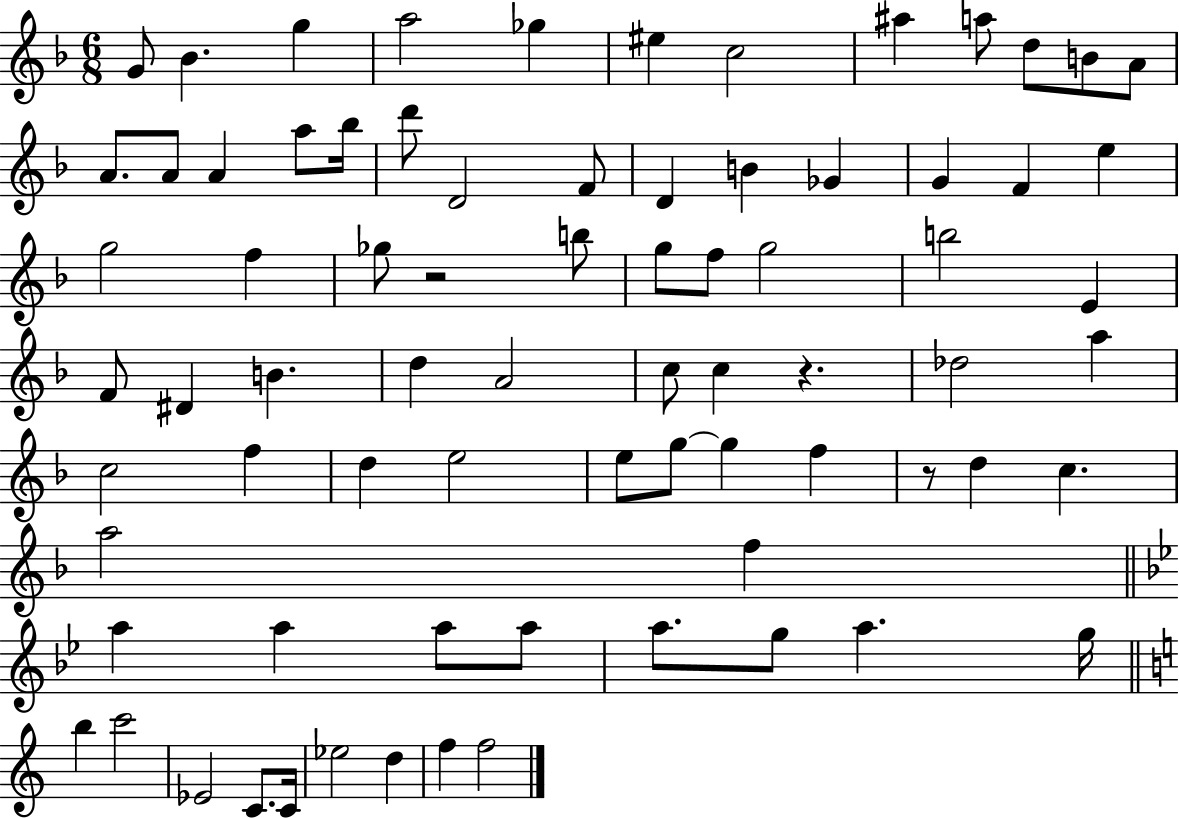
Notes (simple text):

G4/e Bb4/q. G5/q A5/h Gb5/q E#5/q C5/h A#5/q A5/e D5/e B4/e A4/e A4/e. A4/e A4/q A5/e Bb5/s D6/e D4/h F4/e D4/q B4/q Gb4/q G4/q F4/q E5/q G5/h F5/q Gb5/e R/h B5/e G5/e F5/e G5/h B5/h E4/q F4/e D#4/q B4/q. D5/q A4/h C5/e C5/q R/q. Db5/h A5/q C5/h F5/q D5/q E5/h E5/e G5/e G5/q F5/q R/e D5/q C5/q. A5/h F5/q A5/q A5/q A5/e A5/e A5/e. G5/e A5/q. G5/s B5/q C6/h Eb4/h C4/e. C4/s Eb5/h D5/q F5/q F5/h